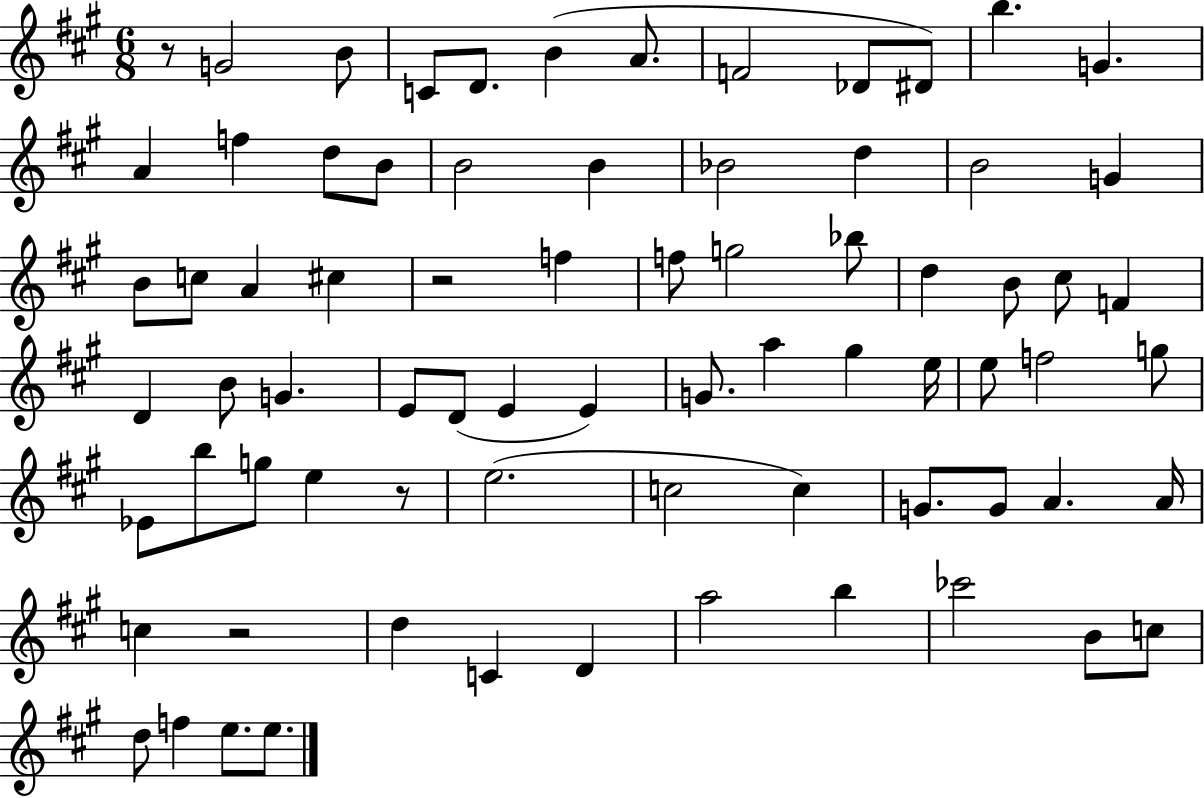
{
  \clef treble
  \numericTimeSignature
  \time 6/8
  \key a \major
  r8 g'2 b'8 | c'8 d'8. b'4( a'8. | f'2 des'8 dis'8) | b''4. g'4. | \break a'4 f''4 d''8 b'8 | b'2 b'4 | bes'2 d''4 | b'2 g'4 | \break b'8 c''8 a'4 cis''4 | r2 f''4 | f''8 g''2 bes''8 | d''4 b'8 cis''8 f'4 | \break d'4 b'8 g'4. | e'8 d'8( e'4 e'4) | g'8. a''4 gis''4 e''16 | e''8 f''2 g''8 | \break ees'8 b''8 g''8 e''4 r8 | e''2.( | c''2 c''4) | g'8. g'8 a'4. a'16 | \break c''4 r2 | d''4 c'4 d'4 | a''2 b''4 | ces'''2 b'8 c''8 | \break d''8 f''4 e''8. e''8. | \bar "|."
}